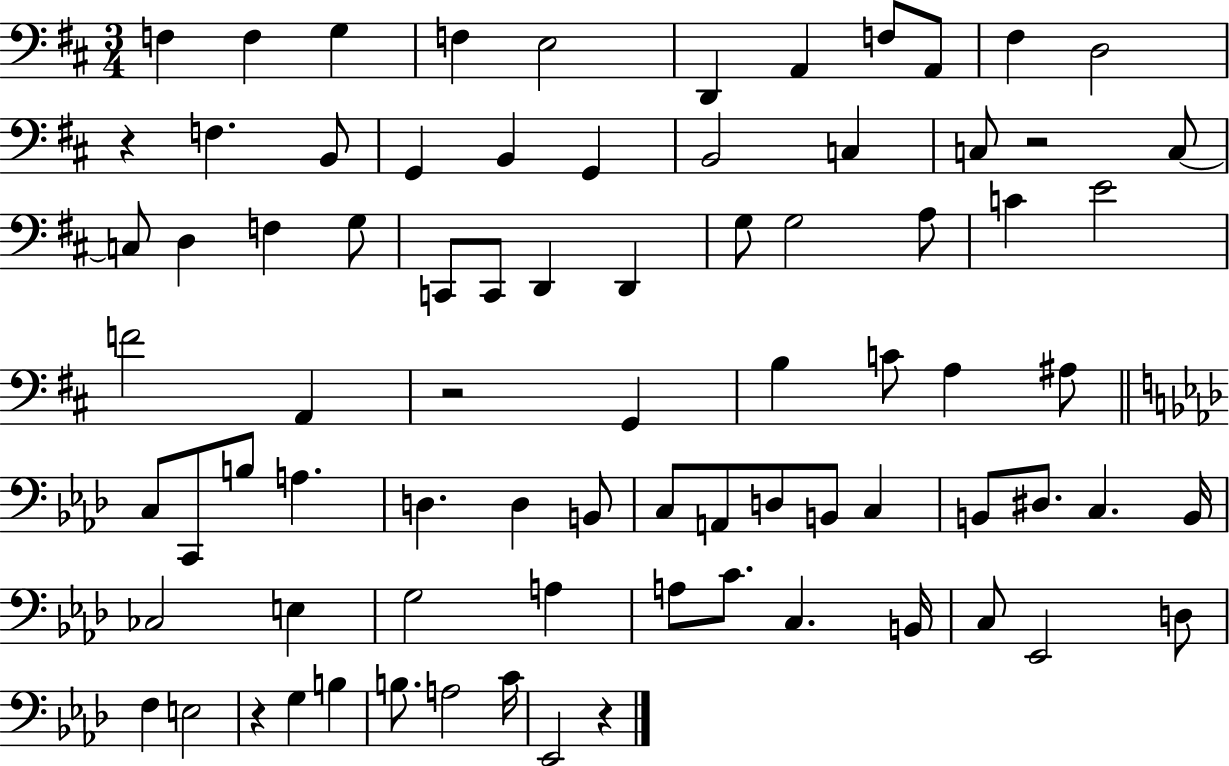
{
  \clef bass
  \numericTimeSignature
  \time 3/4
  \key d \major
  f4 f4 g4 | f4 e2 | d,4 a,4 f8 a,8 | fis4 d2 | \break r4 f4. b,8 | g,4 b,4 g,4 | b,2 c4 | c8 r2 c8~ | \break c8 d4 f4 g8 | c,8 c,8 d,4 d,4 | g8 g2 a8 | c'4 e'2 | \break f'2 a,4 | r2 g,4 | b4 c'8 a4 ais8 | \bar "||" \break \key aes \major c8 c,8 b8 a4. | d4. d4 b,8 | c8 a,8 d8 b,8 c4 | b,8 dis8. c4. b,16 | \break ces2 e4 | g2 a4 | a8 c'8. c4. b,16 | c8 ees,2 d8 | \break f4 e2 | r4 g4 b4 | b8. a2 c'16 | ees,2 r4 | \break \bar "|."
}